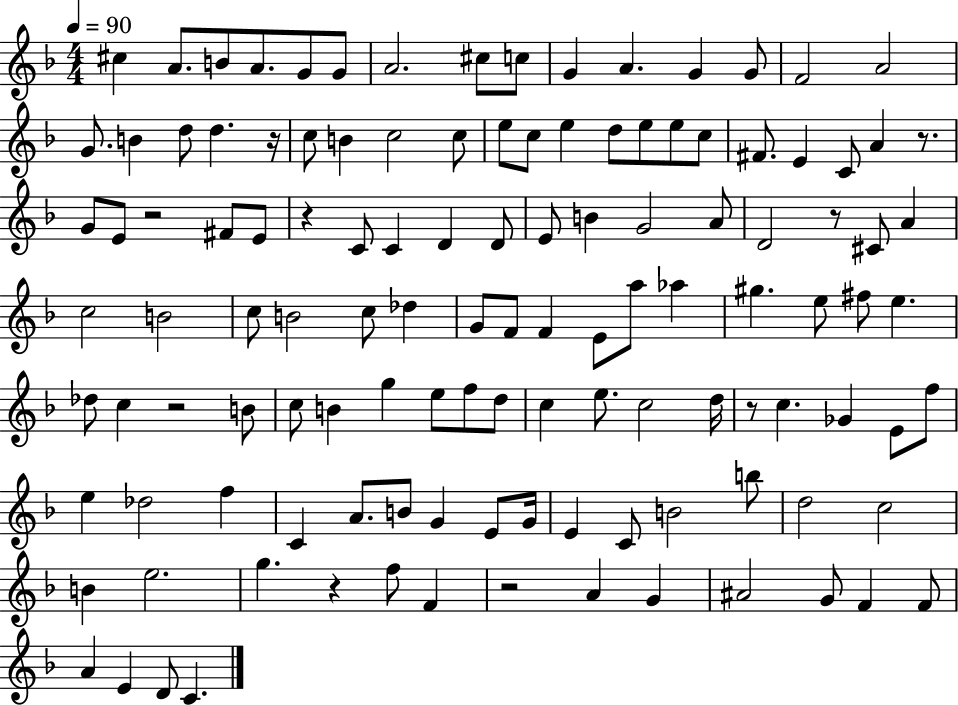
{
  \clef treble
  \numericTimeSignature
  \time 4/4
  \key f \major
  \tempo 4 = 90
  cis''4 a'8. b'8 a'8. g'8 g'8 | a'2. cis''8 c''8 | g'4 a'4. g'4 g'8 | f'2 a'2 | \break g'8. b'4 d''8 d''4. r16 | c''8 b'4 c''2 c''8 | e''8 c''8 e''4 d''8 e''8 e''8 c''8 | fis'8. e'4 c'8 a'4 r8. | \break g'8 e'8 r2 fis'8 e'8 | r4 c'8 c'4 d'4 d'8 | e'8 b'4 g'2 a'8 | d'2 r8 cis'8 a'4 | \break c''2 b'2 | c''8 b'2 c''8 des''4 | g'8 f'8 f'4 e'8 a''8 aes''4 | gis''4. e''8 fis''8 e''4. | \break des''8 c''4 r2 b'8 | c''8 b'4 g''4 e''8 f''8 d''8 | c''4 e''8. c''2 d''16 | r8 c''4. ges'4 e'8 f''8 | \break e''4 des''2 f''4 | c'4 a'8. b'8 g'4 e'8 g'16 | e'4 c'8 b'2 b''8 | d''2 c''2 | \break b'4 e''2. | g''4. r4 f''8 f'4 | r2 a'4 g'4 | ais'2 g'8 f'4 f'8 | \break a'4 e'4 d'8 c'4. | \bar "|."
}